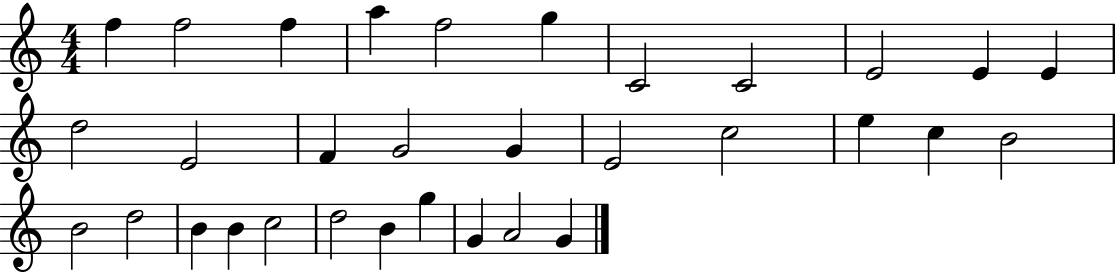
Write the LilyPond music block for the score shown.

{
  \clef treble
  \numericTimeSignature
  \time 4/4
  \key c \major
  f''4 f''2 f''4 | a''4 f''2 g''4 | c'2 c'2 | e'2 e'4 e'4 | \break d''2 e'2 | f'4 g'2 g'4 | e'2 c''2 | e''4 c''4 b'2 | \break b'2 d''2 | b'4 b'4 c''2 | d''2 b'4 g''4 | g'4 a'2 g'4 | \break \bar "|."
}